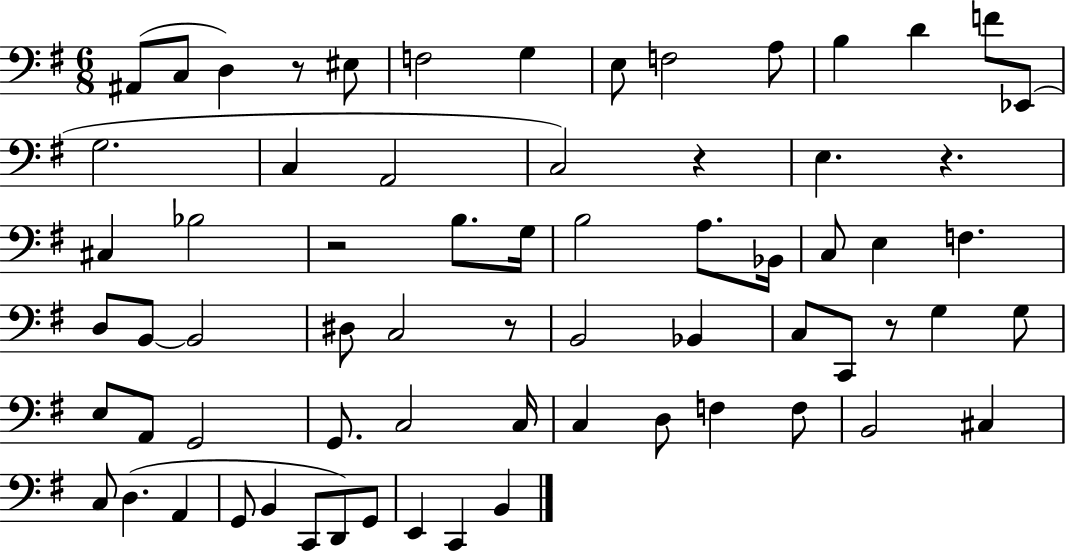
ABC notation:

X:1
T:
M:6/8
L:1/8
K:G clef=bass
(^A,, C, D,2) z ^E, | =F,4 G,2 | E, =F,4 A, | B,2 D2 =F (_E,, |
G,6 | C,2 A,,4 | C,4) z2 | E,3 z3 |
^C,2 _B,4 | z4 B,3/2 G,/2 | B,4 A,3/2 _B,,/2 | C, E,2 =F,3 |
D, B,,- B,,4 | ^D, C,4 z | B,,4 _B,,2 | C, C,, z G,2 G, |
E, A,, G,,4 | G,,3/2 C,4 C,/2 | C,2 D, =F,2 =F, | B,,4 ^C,2 |
C, (D,3 A,,2 | G,, B,,2 C,, D,,) G,, | E,,2 C,,2 B,,2 |]